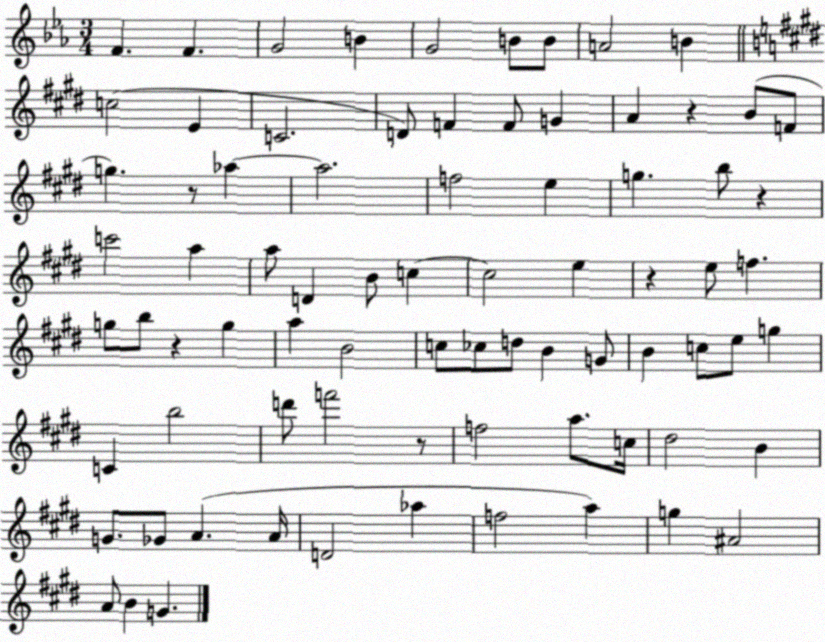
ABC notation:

X:1
T:
M:3/4
L:1/8
K:Eb
F3 F3 | G4 =B2 | G4 =B =B | =A4 =B2 ||
K:E
(=c4 E2 | =C6 | =D) =F2 =F =G2 | A2 z2 (B =F |
=g3) z _a2- | _a6 | =f4 e2 | =g3 b z2 |
=c'4 a2 | a =D2 B =c2- | =c4 e2 | z2 e =f3 |
=g b z2 =g2 | a2 B4 | =c _c =d B2 =G | B2 =c e =g2 |
=C2 b4 | =d' =f'4 z | =f4 a3/2 =c/2 | d4 B2 |
=G3/2 _G (A3 A/2 | =D4 _a2 | =f4 a2) | =g2 ^A4 |
A B2 =G3 |]